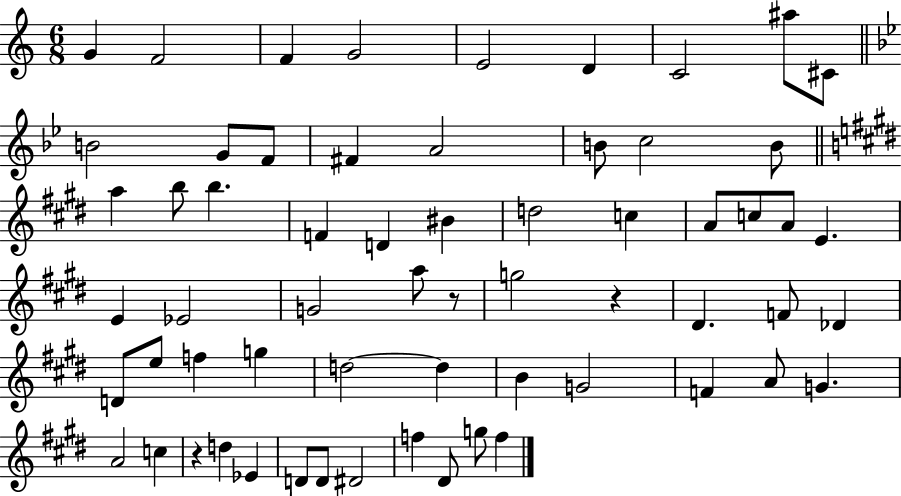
G4/q F4/h F4/q G4/h E4/h D4/q C4/h A#5/e C#4/e B4/h G4/e F4/e F#4/q A4/h B4/e C5/h B4/e A5/q B5/e B5/q. F4/q D4/q B#4/q D5/h C5/q A4/e C5/e A4/e E4/q. E4/q Eb4/h G4/h A5/e R/e G5/h R/q D#4/q. F4/e Db4/q D4/e E5/e F5/q G5/q D5/h D5/q B4/q G4/h F4/q A4/e G4/q. A4/h C5/q R/q D5/q Eb4/q D4/e D4/e D#4/h F5/q D#4/e G5/e F5/q